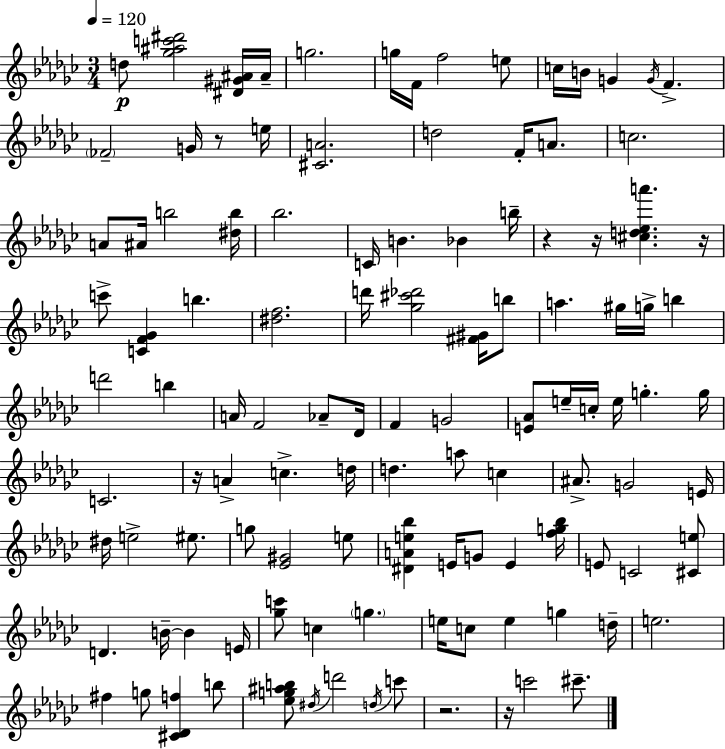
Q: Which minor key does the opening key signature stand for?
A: Eb minor